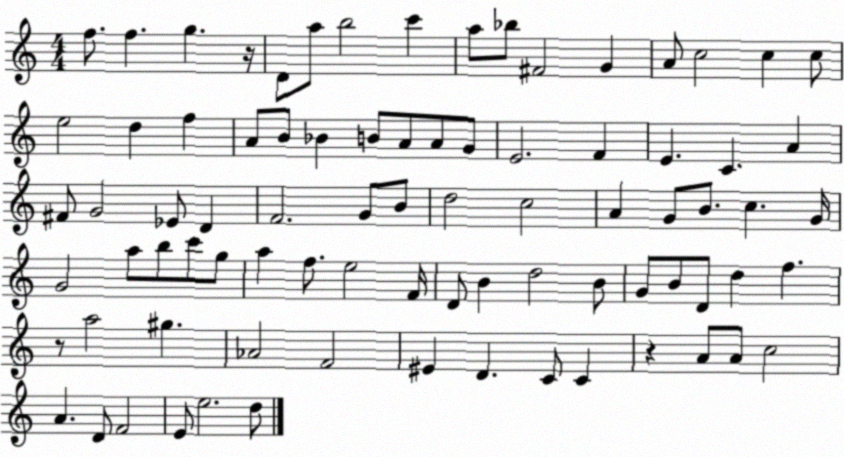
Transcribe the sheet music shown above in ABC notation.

X:1
T:
M:4/4
L:1/8
K:C
f3/2 f3 g3 z/2 | D a b4 c'2 | a _b ^F4 G2 | A c4 c2 c |
e4 d2 f2 | A B _B2 =B A A G | E6 F2 | E3 C3 A2 |
^F G4 _E D2 | F6 G B | d4 c4 | A2 G B3/2 c3 G/2 |
G4 a b c' g | a2 f3/2 e4 F/2 | D B2 d4 B | G B D d2 f3 |
z a4 ^g3 | _A4 F4 | ^E2 D3 C C2 | z2 A A c4 |
A3 D F4 | E e6 d |]